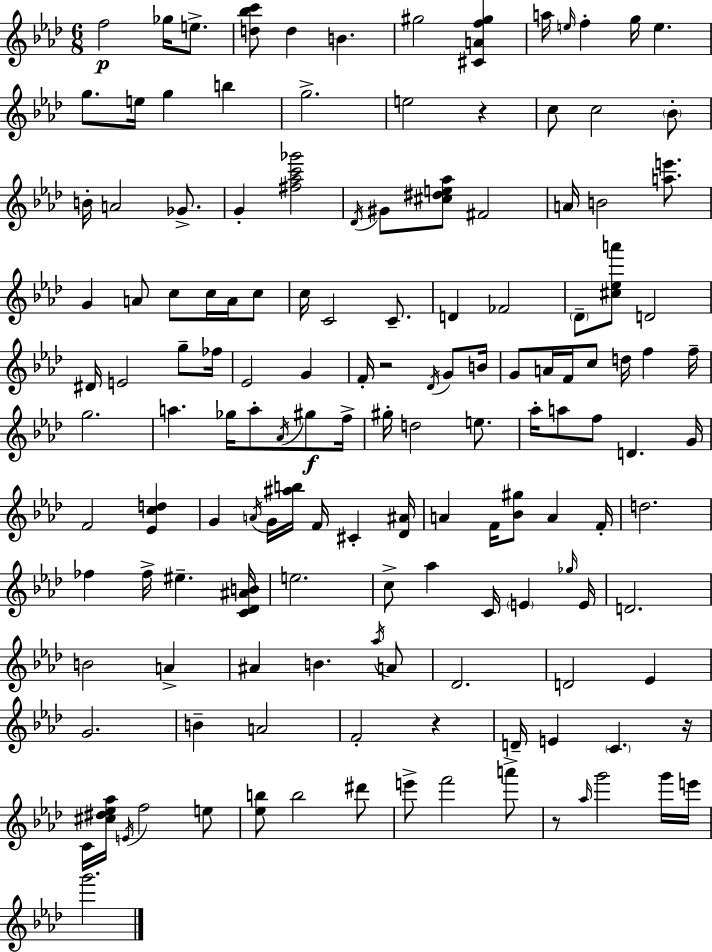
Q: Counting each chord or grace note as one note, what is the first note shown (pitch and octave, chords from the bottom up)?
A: F5